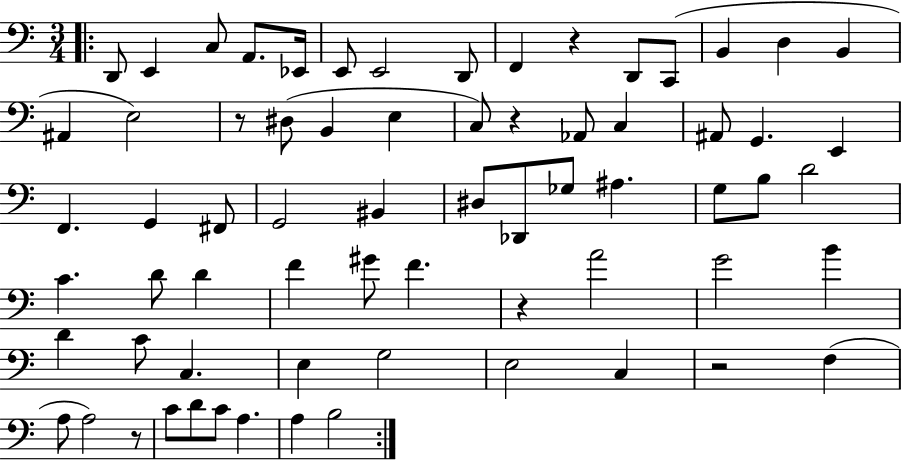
{
  \clef bass
  \numericTimeSignature
  \time 3/4
  \key c \major
  \repeat volta 2 { \bar ".|:" d,8 e,4 c8 a,8. ees,16 | e,8 e,2 d,8 | f,4 r4 d,8 c,8( | b,4 d4 b,4 | \break ais,4 e2) | r8 dis8( b,4 e4 | c8) r4 aes,8 c4 | ais,8 g,4. e,4 | \break f,4. g,4 fis,8 | g,2 bis,4 | dis8 des,8 ges8 ais4. | g8 b8 d'2 | \break c'4. d'8 d'4 | f'4 gis'8 f'4. | r4 a'2 | g'2 b'4 | \break d'4 c'8 c4. | e4 g2 | e2 c4 | r2 f4( | \break a8 a2) r8 | c'8 d'8 c'8 a4. | a4 b2 | }
}